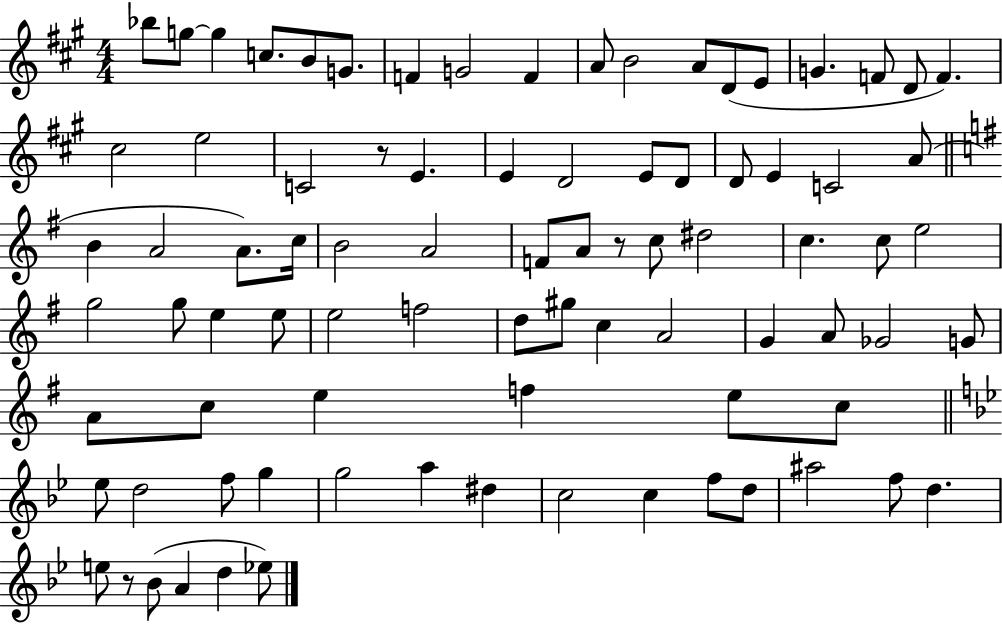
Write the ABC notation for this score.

X:1
T:
M:4/4
L:1/8
K:A
_b =g- =g2 =c3/2 =B =G3/2 | =F2 =G4 =F2 | A B4 A (D E | =G3 =F D =F3) |
c4 e4 | =C4 z E3 | E2 D4 E D | D E2 =C4 (A ||
K:Em
B2 A4 A3/2) c/2 | B4 A4 | =F A z c ^d4 | c3 c e4 |
g4 g e2 e | e4 =f4 | d ^g c2 A4 | G2 A _G4 =G |
A c e2 =f2 e c ||
K:Gm
e d4 f g2 | g4 a2 ^d2 | c4 c2 f d | ^a4 f d3 |
=e z (B A2 d2 _e) |]